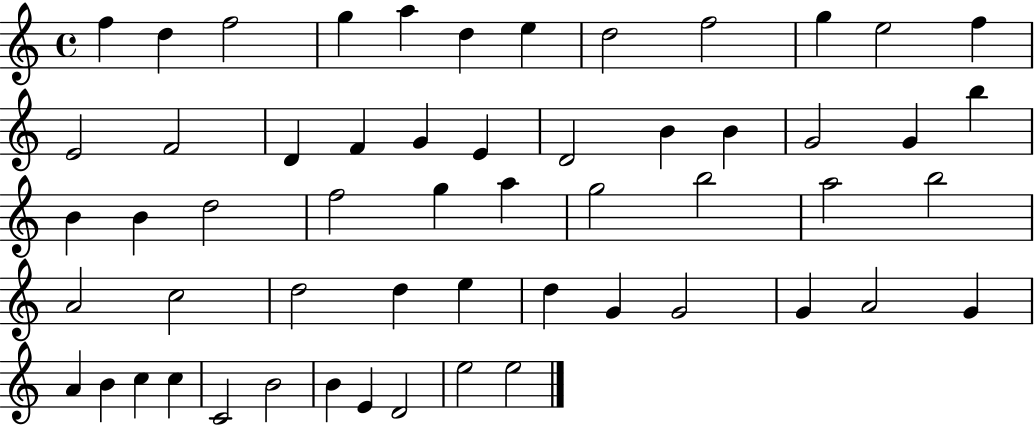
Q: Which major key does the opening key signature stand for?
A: C major